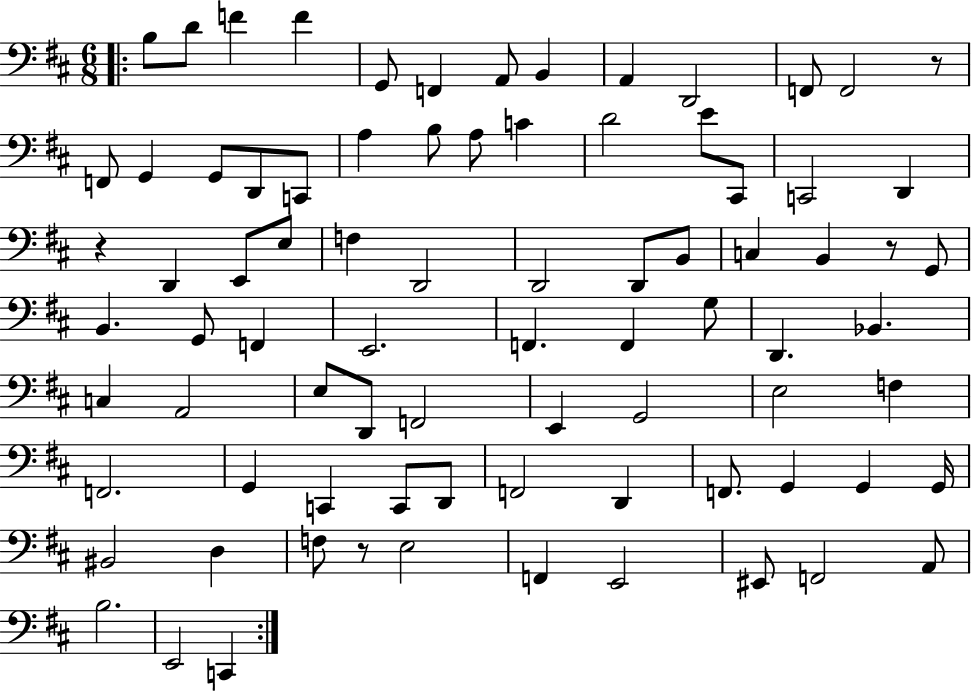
X:1
T:
M:6/8
L:1/8
K:D clef=bass
|: B, D =F2 =F2 | G,, =F,,2 A,, B,,2 | A,,2 D,,4 | =F,, =F,,4 z |
=F,, G,,2 G,, D,, =C,, | A,2 B, A, =C2 | D4 E C,, | =C,,4 D,,2 |
z2 D,,2 E,, E, | =F,2 D,,4 | D,,4 D,, B,, | =C,2 B,,2 z G,, |
B,,3 G,, =F,,2 | E,,6 | =F,,3 =F,,2 G, | D,,3 _B,,3 |
=C,2 A,,4 | E, D,, =F,,4 | E,,2 G,,4 | E,4 =F,2 |
=F,,6 | G,,2 =C,,2 =C,, D,, | =F,,4 D,,2 | =F,,3/2 G,,2 G,,2 G,,/2 |
^B,,4 D,2 | =F, z E,4 | =F,,2 E,,4 | ^E,, =F,,4 A,, |
B,6 | E,,4 =C,,2 :|